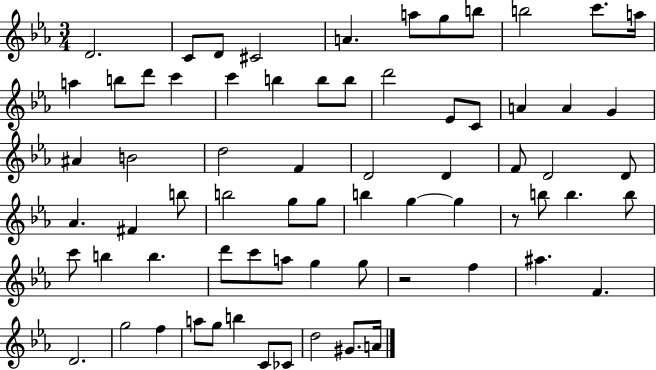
D4/h. C4/e D4/e C#4/h A4/q. A5/e G5/e B5/e B5/h C6/e. A5/s A5/q B5/e D6/e C6/q C6/q B5/q B5/e B5/e D6/h Eb4/e C4/e A4/q A4/q G4/q A#4/q B4/h D5/h F4/q D4/h D4/q F4/e D4/h D4/e Ab4/q. F#4/q B5/e B5/h G5/e G5/e B5/q G5/q G5/q R/e B5/e B5/q. B5/e C6/e B5/q B5/q. D6/e C6/e A5/e G5/q G5/e R/h F5/q A#5/q. F4/q. D4/h. G5/h F5/q A5/e G5/e B5/q C4/e Cb4/e D5/h G#4/e. A4/s